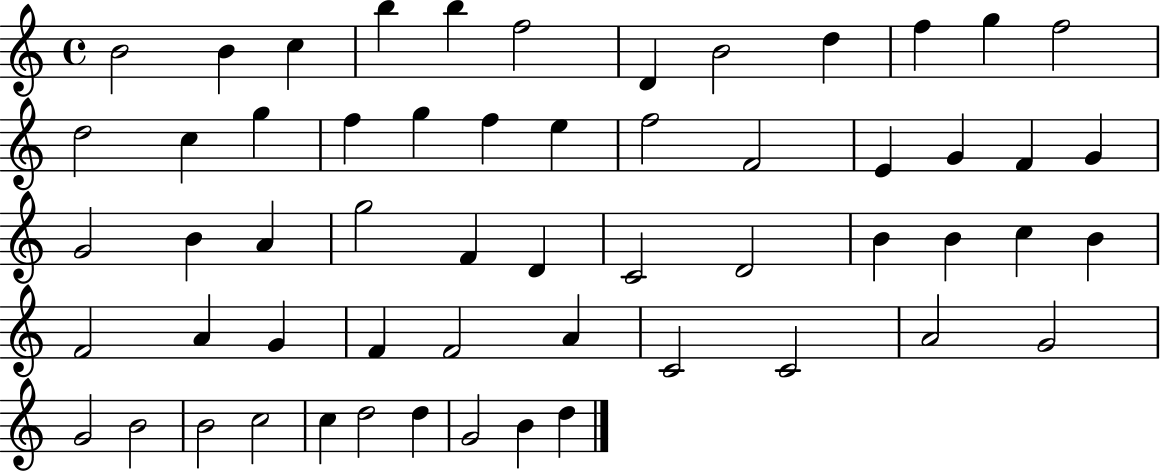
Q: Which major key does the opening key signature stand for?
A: C major